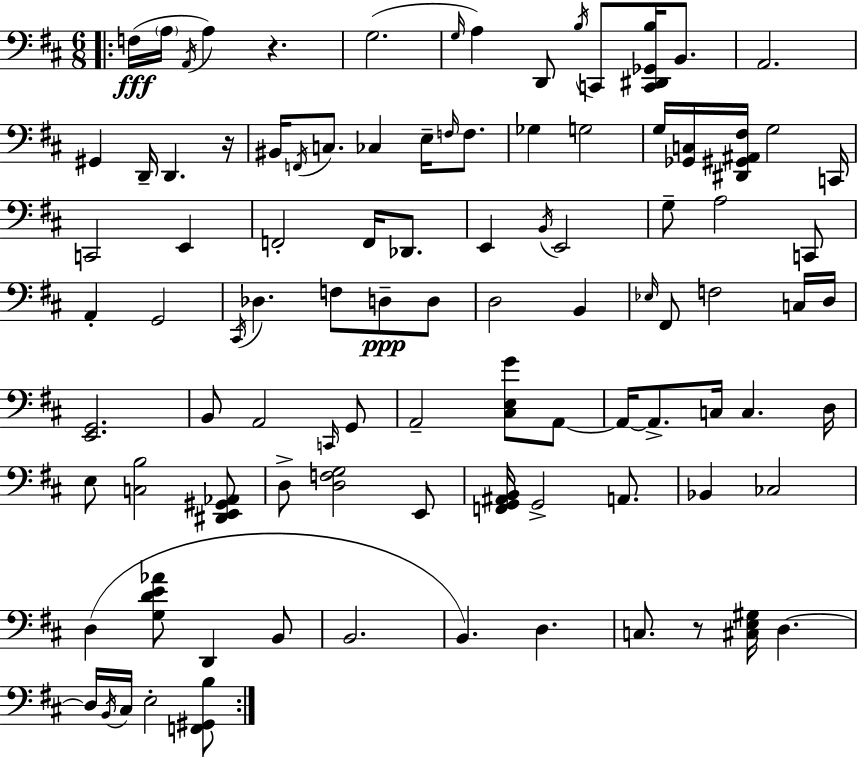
{
  \clef bass
  \numericTimeSignature
  \time 6/8
  \key d \major
  \repeat volta 2 { \bar ".|:" f16(\fff \parenthesize a16 \acciaccatura { a,16 } a4) r4. | g2.( | \grace { g16 } a4) d,8 \acciaccatura { b16 } c,8 <c, dis, ges, b>16 b,8. | a,2. | \break gis,4 d,16-- d,4. r16 | bis,16 \acciaccatura { f,16 } c8. ces4 e16-- \grace { f16 } f8. | ges4 g2 | g16 <ges, c>16 <dis, gis, ais, fis>16 g2 c,16 | \break c,2 e,4 | f,2-. f,16 des,8. | e,4 \acciaccatura { b,16 } e,2 | g8-- a2 c,8 | \break a,4-. g,2 | \acciaccatura { cis,16 } des4. f8 d8--\ppp d8 | d2 b,4 | \grace { ees16 } fis,8 f2 c16 d16 | \break <e, g,>2. | b,8 a,2 \grace { c,16 } g,8 | a,2-- <cis e g'>8 a,8~ | a,16~ a,8.-> c16 c4. d16 | \break e8 <c b>2 <dis, e, gis, aes,>8 | d8-> <d f g>2 e,8 | <f, g, ais, b,>16 g,2-> a,8. | bes,4 ces2 | \break d4( <g d' e' aes'>8 d,4 b,8 | b,2. | b,4.) d4. | c8. r8 <cis e gis>16 d4.~ | \break d16 \acciaccatura { b,16 } cis16 e2-. <f, gis, b>8 | }
}